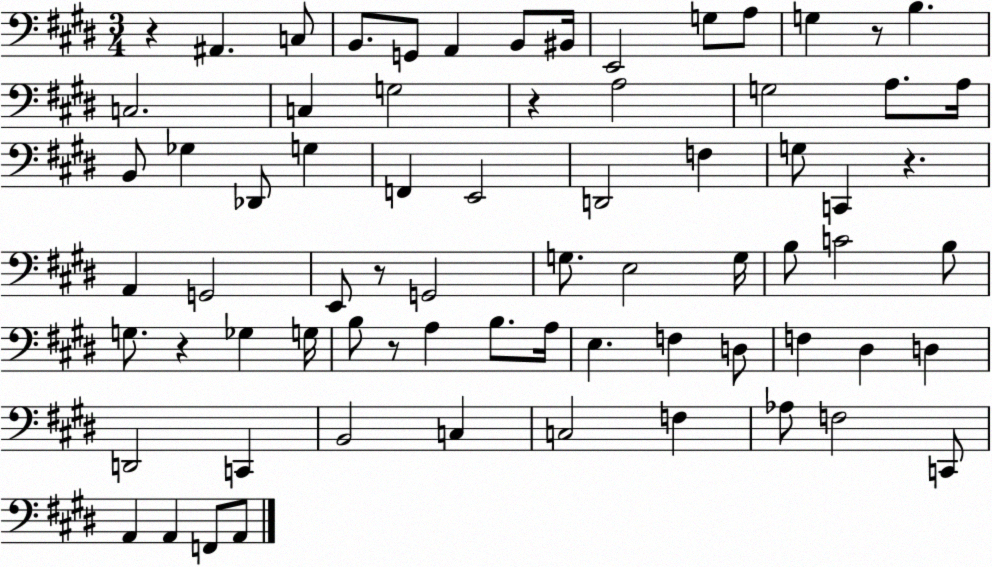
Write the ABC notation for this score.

X:1
T:
M:3/4
L:1/8
K:E clef=bass
z2 ^A,,3 =C, | B,,3/2 =G,, A,,2 B,, ^B,,/2 | E,,4 =G, A, | =G,2 z B,3 |
=C,6 | =C,2 =G,4 | z2 A,4 | =G,4 A,3/2 A,/2 |
B,, _G,2 _D,, =G,2 | =F,,2 E,,4 | =D,,4 =F,2 | =G, =C,,2 z3 |
A,,2 =G,,4 | E,, z =G,,4 | =G,3/2 E,4 =G,/2 | B, =C4 B, |
=G,3/2 z2 _G,2 =G,/2 | B, z A,2 B,3/2 A,/2 | E,3 =F,2 =D, | =F,2 D,2 =D,2 |
=D,,4 =C,,2 | B,,4 =C,2 | =C,4 =F,2 | _A, =F,4 =C,, |
A,,2 A,,2 =F,, A,, |]